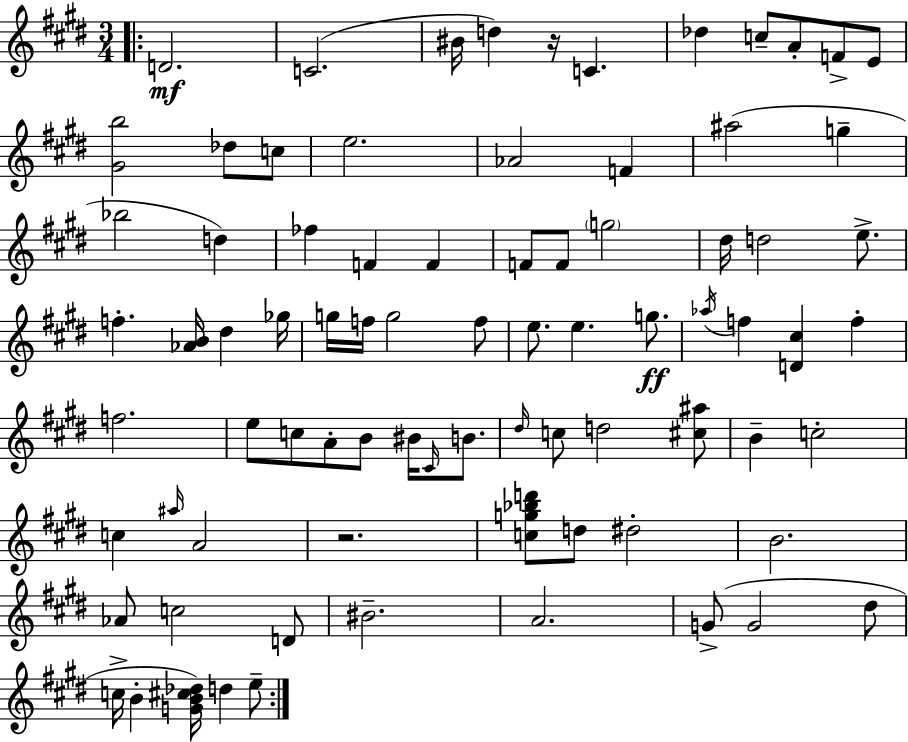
D4/h. C4/h. B#4/s D5/q R/s C4/q. Db5/q C5/e A4/e F4/e E4/e [G#4,B5]/h Db5/e C5/e E5/h. Ab4/h F4/q A#5/h G5/q Bb5/h D5/q Fb5/q F4/q F4/q F4/e F4/e G5/h D#5/s D5/h E5/e. F5/q. [Ab4,B4]/s D#5/q Gb5/s G5/s F5/s G5/h F5/e E5/e. E5/q. G5/e. {Ab5/s} F5/q [D4,C#5]/q F5/q F5/h. E5/e C5/e A4/e B4/e B#4/s {C#4/s} B4/e. {D#5/s} C5/e D5/h [C#5,A#5]/e B4/q C5/h C5/q {A#5/s} A4/h R/h. [C5,G5,Bb5,D6]/e D5/e D#5/h B4/h. Ab4/e C5/h D4/e B#4/h. A4/h. G4/e G4/h D#5/e C5/s B4/q [G4,B4,C#5,Db5]/s D5/q E5/e